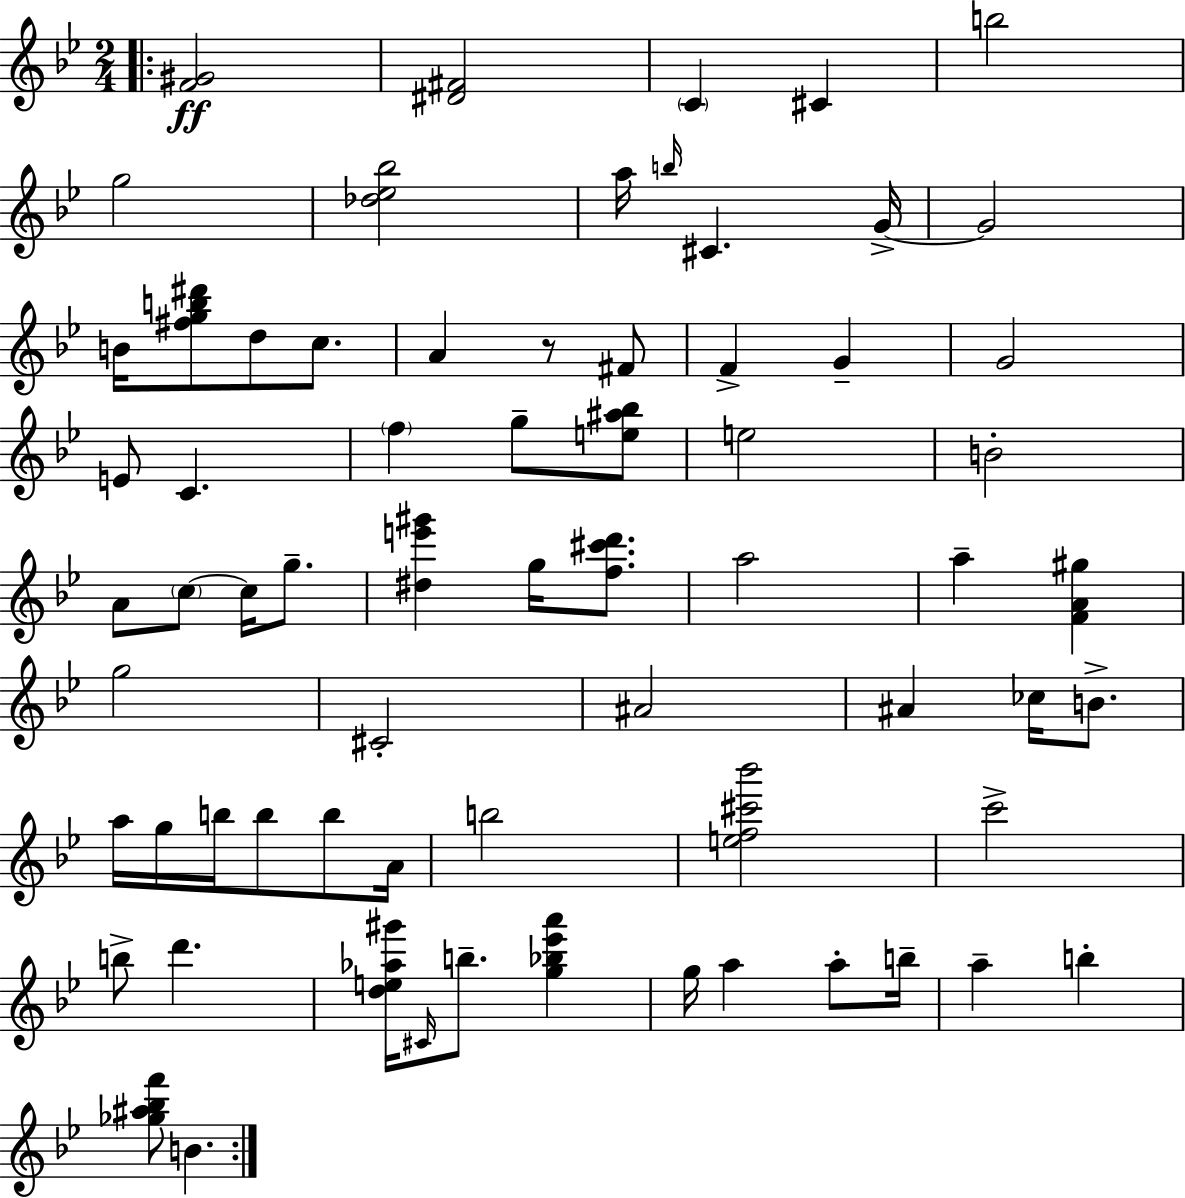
{
  \clef treble
  \numericTimeSignature
  \time 2/4
  \key g \minor
  \repeat volta 2 { \bar ".|:" <f' gis'>2\ff | <dis' fis'>2 | \parenthesize c'4 cis'4 | b''2 | \break g''2 | <des'' ees'' bes''>2 | a''16 \grace { b''16 } cis'4. g'16->~ | g'2 | \break b'16 <fis'' g'' b'' dis'''>8 d''8 c''8. | a'4 r8 fis'8 | f'4-> g'4-- | g'2 | \break e'8 c'4. | \parenthesize f''4 g''8-- <e'' ais'' bes''>8 | e''2 | b'2-. | \break a'8 \parenthesize c''8~ c''16 g''8.-- | <dis'' e''' gis'''>4 g''16 <f'' cis''' d'''>8. | a''2 | a''4-- <f' a' gis''>4 | \break g''2 | cis'2-. | ais'2 | ais'4 ces''16 b'8.-> | \break a''16 g''16 b''16 b''8 b''8 a'16 | b''2 | <e'' f'' cis''' bes'''>2 | c'''2-> | \break b''8-> d'''4. | <d'' e'' aes'' gis'''>16 \grace { cis'16 } b''8.-- <g'' bes'' ees''' a'''>4 | g''16 a''4 a''8-. b''16-- | a''4-- b''4-. | \break <ges'' ais'' bes'' f'''>8 b'4. | }
}